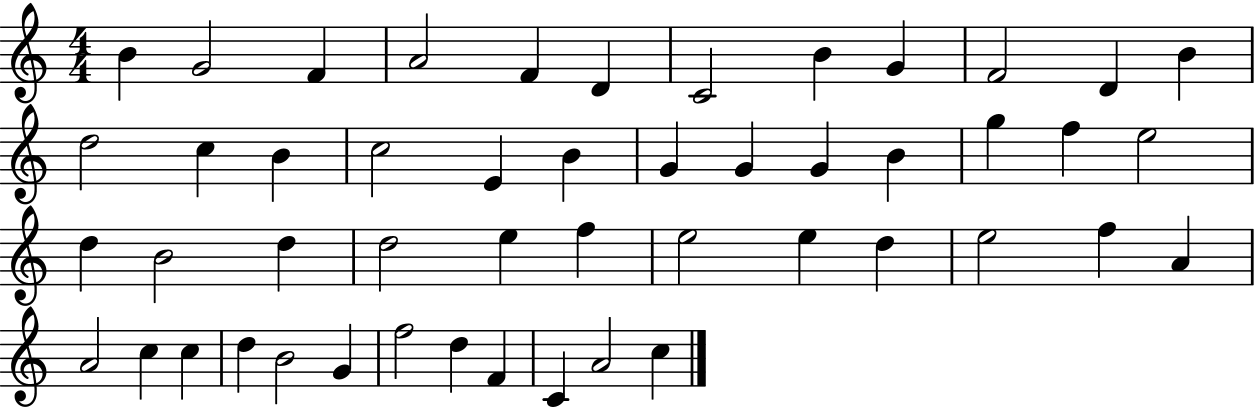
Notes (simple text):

B4/q G4/h F4/q A4/h F4/q D4/q C4/h B4/q G4/q F4/h D4/q B4/q D5/h C5/q B4/q C5/h E4/q B4/q G4/q G4/q G4/q B4/q G5/q F5/q E5/h D5/q B4/h D5/q D5/h E5/q F5/q E5/h E5/q D5/q E5/h F5/q A4/q A4/h C5/q C5/q D5/q B4/h G4/q F5/h D5/q F4/q C4/q A4/h C5/q